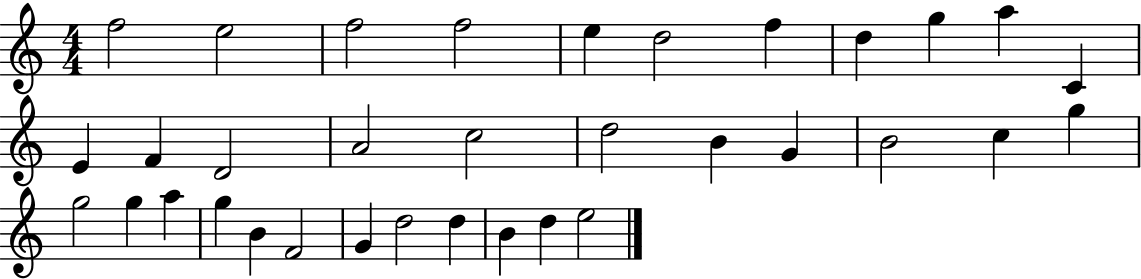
{
  \clef treble
  \numericTimeSignature
  \time 4/4
  \key c \major
  f''2 e''2 | f''2 f''2 | e''4 d''2 f''4 | d''4 g''4 a''4 c'4 | \break e'4 f'4 d'2 | a'2 c''2 | d''2 b'4 g'4 | b'2 c''4 g''4 | \break g''2 g''4 a''4 | g''4 b'4 f'2 | g'4 d''2 d''4 | b'4 d''4 e''2 | \break \bar "|."
}